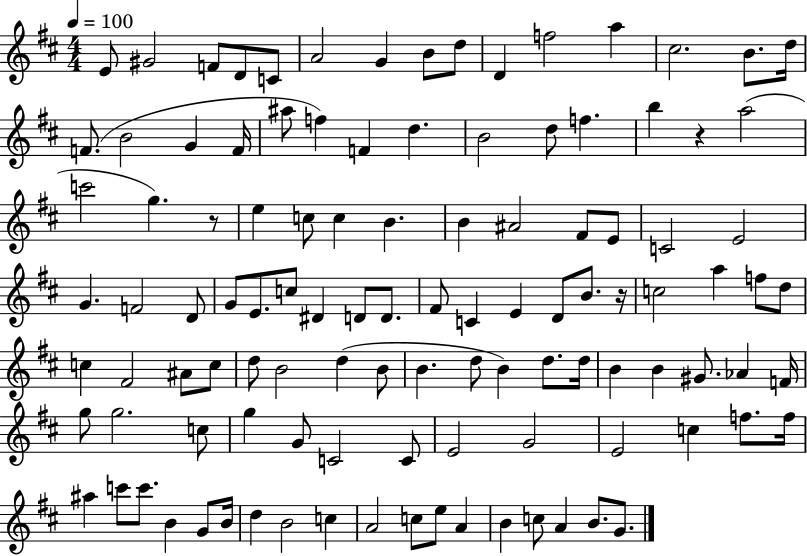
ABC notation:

X:1
T:
M:4/4
L:1/8
Q:1/4=100
K:D
E ^G4 =F D =C | A4 G2 B d | D2 =f4 a2 | c6 B3/2 d/2 |
(=F3/2 B4 G2 =F/2 | ^a =f2) =F2 d3 | B4 d =f3 | b2 z2 (a4 |
=c'4 g3) z | e2 =c =c2 B3 | B2 ^A4 F E | =C4 E4 |
G3 =F4 D | G E3/2 =c ^D2 =D =D3/2 | F =C2 E2 D B3/2 z/2 | =c4 a2 =f d |
=c2 F4 ^A =c | d B4 (d2 B | B3 d B2) d3/2 d/2 | B2 B2 ^G3/2 _A2 =F/2 |
g g6 =c | g2 G =C4 =C | E4 G4 | E4 =c2 =f3/2 =f/2 |
^a2 =c' =c'3/2 B2 G B/2 | d2 B4 =c2 | A4 =c e A2 | B2 =c A2 B3/2 G3/2 |]